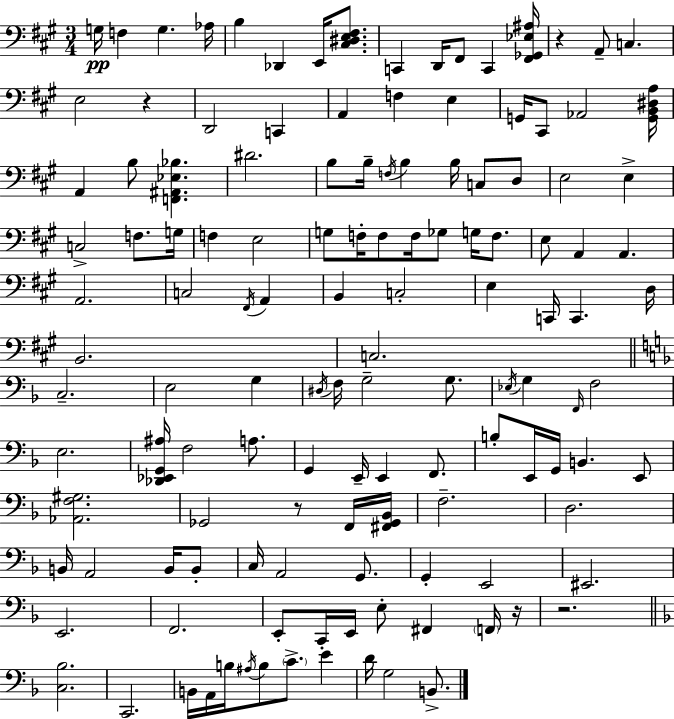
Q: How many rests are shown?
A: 5